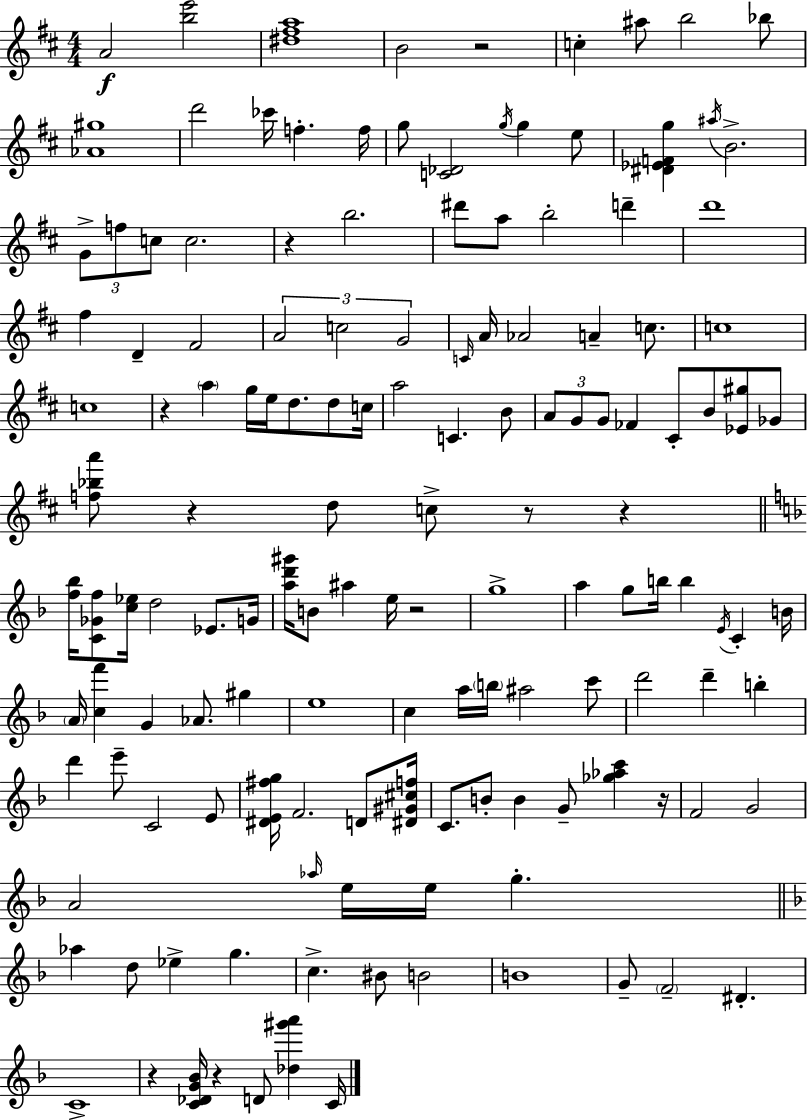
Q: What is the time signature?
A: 4/4